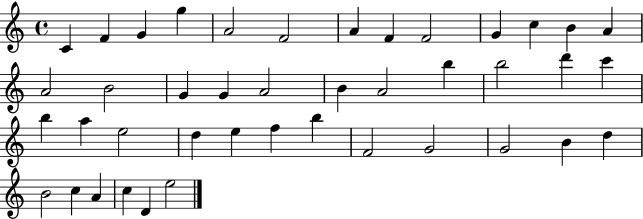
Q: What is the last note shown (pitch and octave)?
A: E5